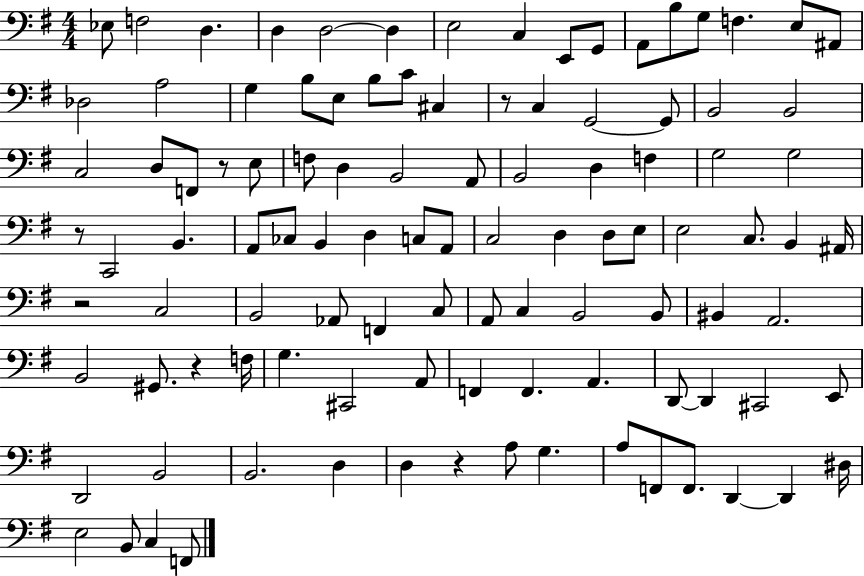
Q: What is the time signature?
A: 4/4